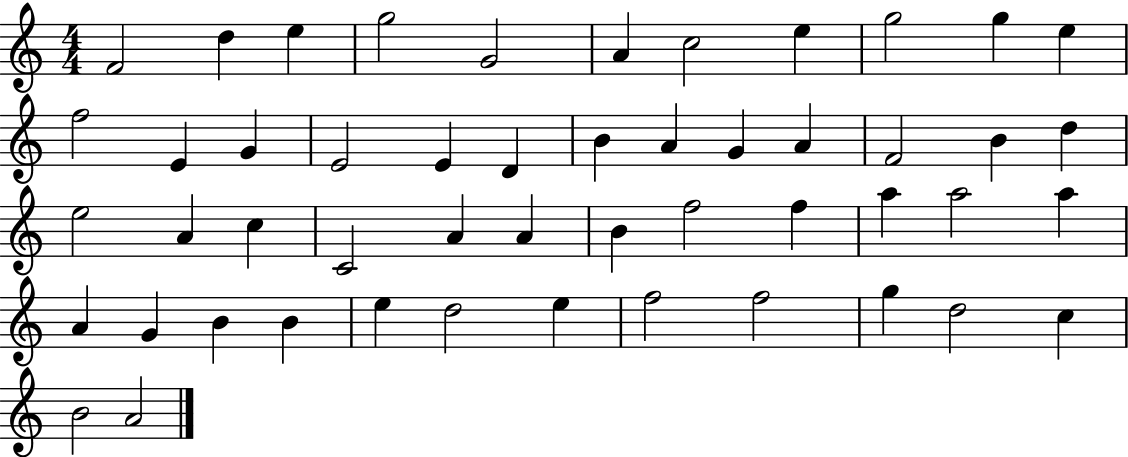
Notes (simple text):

F4/h D5/q E5/q G5/h G4/h A4/q C5/h E5/q G5/h G5/q E5/q F5/h E4/q G4/q E4/h E4/q D4/q B4/q A4/q G4/q A4/q F4/h B4/q D5/q E5/h A4/q C5/q C4/h A4/q A4/q B4/q F5/h F5/q A5/q A5/h A5/q A4/q G4/q B4/q B4/q E5/q D5/h E5/q F5/h F5/h G5/q D5/h C5/q B4/h A4/h